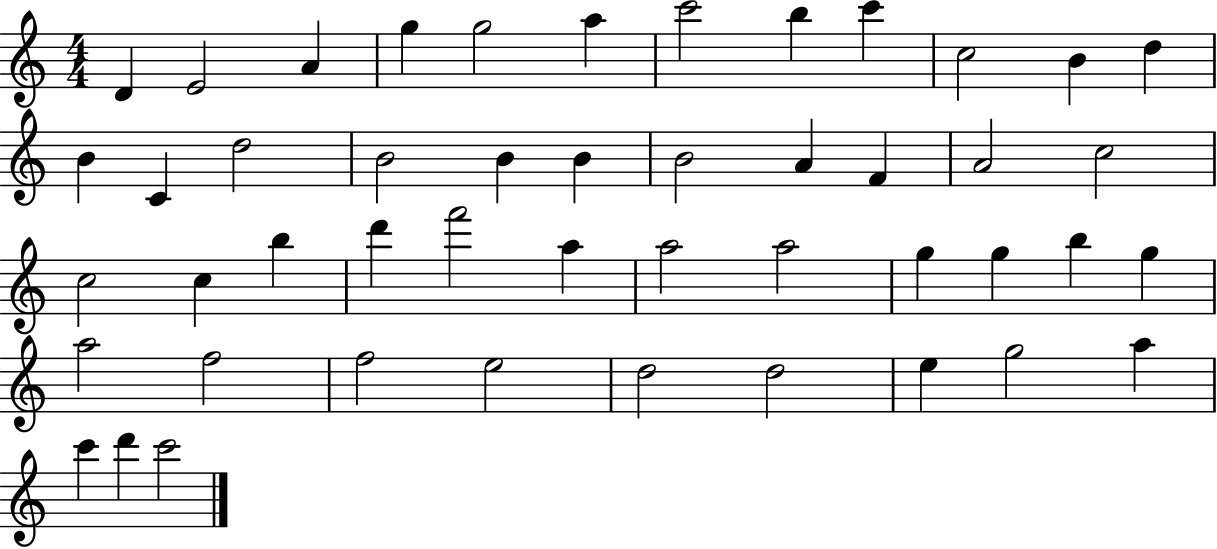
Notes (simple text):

D4/q E4/h A4/q G5/q G5/h A5/q C6/h B5/q C6/q C5/h B4/q D5/q B4/q C4/q D5/h B4/h B4/q B4/q B4/h A4/q F4/q A4/h C5/h C5/h C5/q B5/q D6/q F6/h A5/q A5/h A5/h G5/q G5/q B5/q G5/q A5/h F5/h F5/h E5/h D5/h D5/h E5/q G5/h A5/q C6/q D6/q C6/h